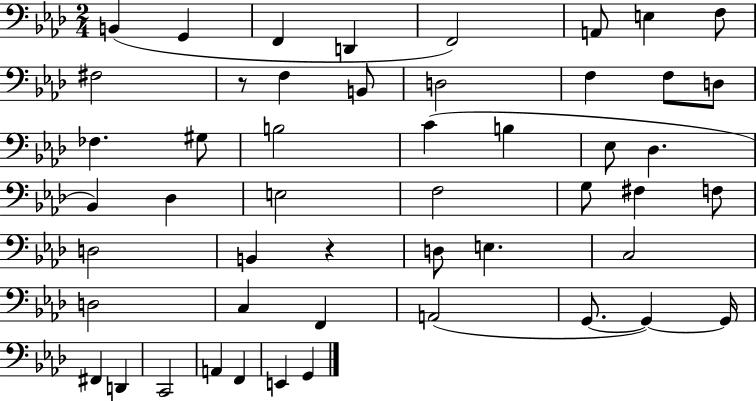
X:1
T:
M:2/4
L:1/8
K:Ab clef=bass
(=B,,2 G,,2 | F,,2 =D,,2 | F,,4) | =A,, =E,2 F, |
^F,4 | z F,2 =B,, | =D,4 | F,2 F, =D, |
_F,3 ^G, | =B,4 | (C2 =B,2 | E, D,3 |
B,,2) D,2 | =E,4 | F,4 | G, ^F,2 =F, |
=D,4 | =B,,2 z2 | =D, =E,3 | C,4 |
=D,4 | C,2 F,,2 | (=A,,4 | G,,3/2- G,,2-) G,,/2 |
^F,,2 =D,,2 | C,,4 | =A,,2 F,,2 | =E,,2 G,,2 |]